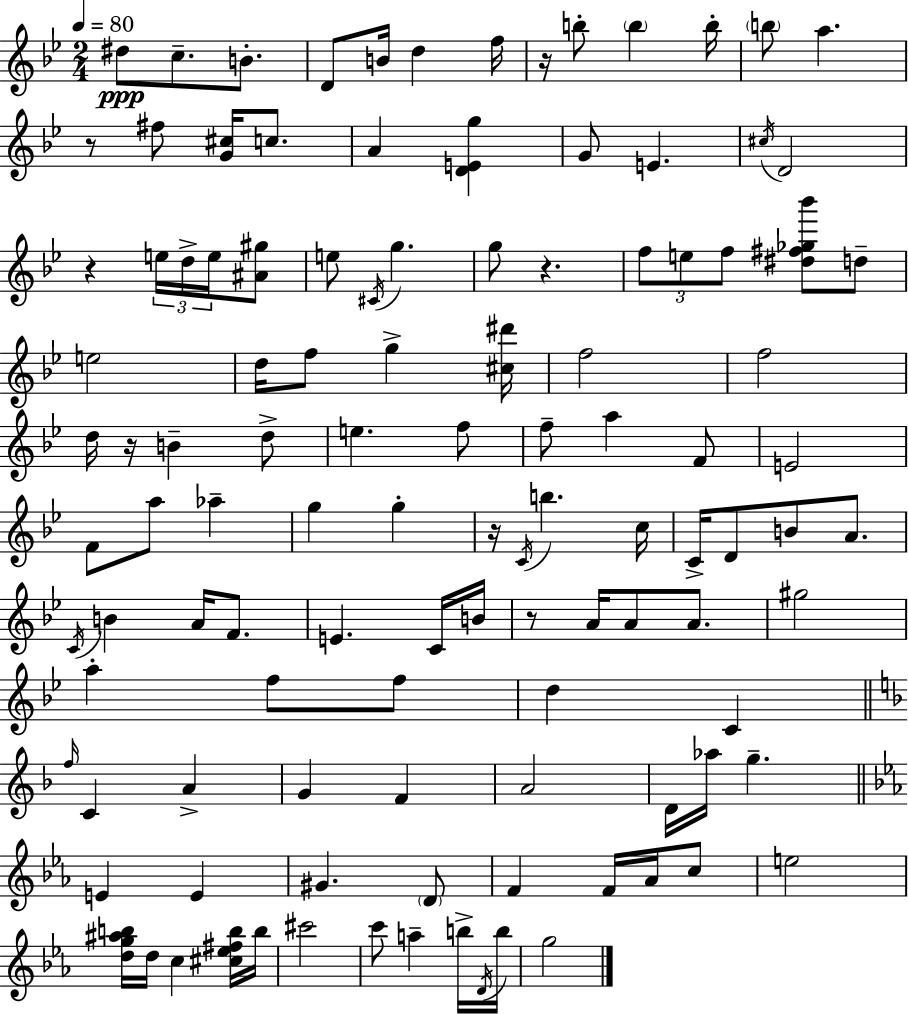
X:1
T:
M:2/4
L:1/8
Q:1/4=80
K:Bb
!ppp!^d !tenuto!c3/2 .=B3/2 | D =B/2 d2 f/2 | z/2 .=b =b2 .=b/2 | =b a3 |
z ^f [G^c]/2 =c3/2 | A2 [D=Eg]2 | G =E3 | {/^c/2} D4 |
z2 (3=e/2 !accent!d/2 =e/2 [^A^g] | =e {/^C/2} g3 | g z3 | (3f =e f [^d^f_gb'] !tenuto!=d |
=e4 | d/2 f !accent!g2 [^c^d']/2 | f4 | f4 |
d/2 z/2 !tenuto!=B2 !accent!d | =e3 f | !tenuto!f a2 F | =E4 |
F a !tenuto!_a2 | g2 .g2 | z/2 {/C/2} =b3 c/2 | !accent!C/2 D =B A3/2 |
{/C/2} =B2 A/2 F3/2 | =E3 C/2 =B/2 | z A/2 A A3/2 | ^g4 |
.a2 f f | d2 C2 ||
K:F
{f/2} C2 !accent!A2 | G2 F2 | A4 | D/2 _a/2 !tenuto!g3 ||
K:Eb
=E2 =E2 | ^G3 D | F2 F/2 A/2 c | =e4 |
[dg^a=b]/2 d/2 c2 [^ce^f=b]/2 =b/2 | ^c'4 | c' !tenuto!=a2 !accent!=b/2 {/D/2} =b/2 | g4 |]